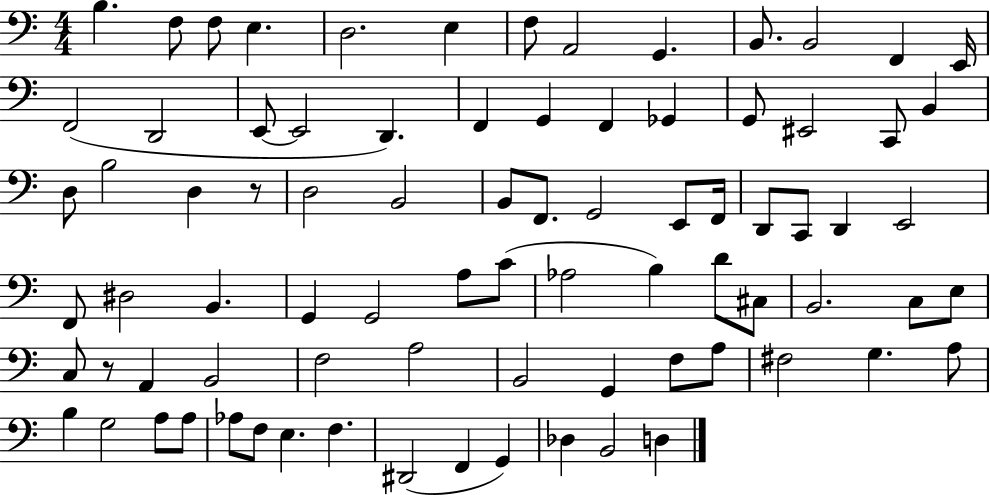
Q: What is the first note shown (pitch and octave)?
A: B3